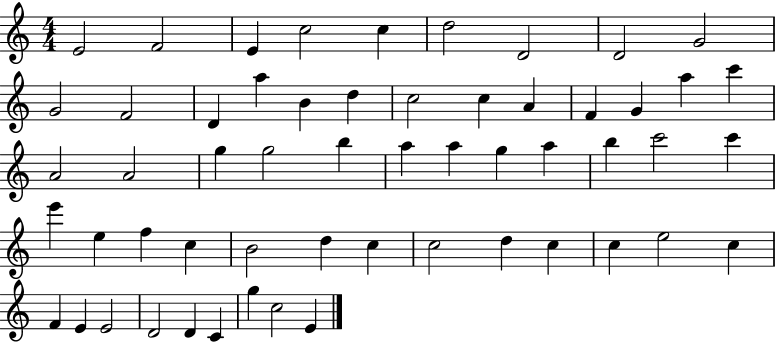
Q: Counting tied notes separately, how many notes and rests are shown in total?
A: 56